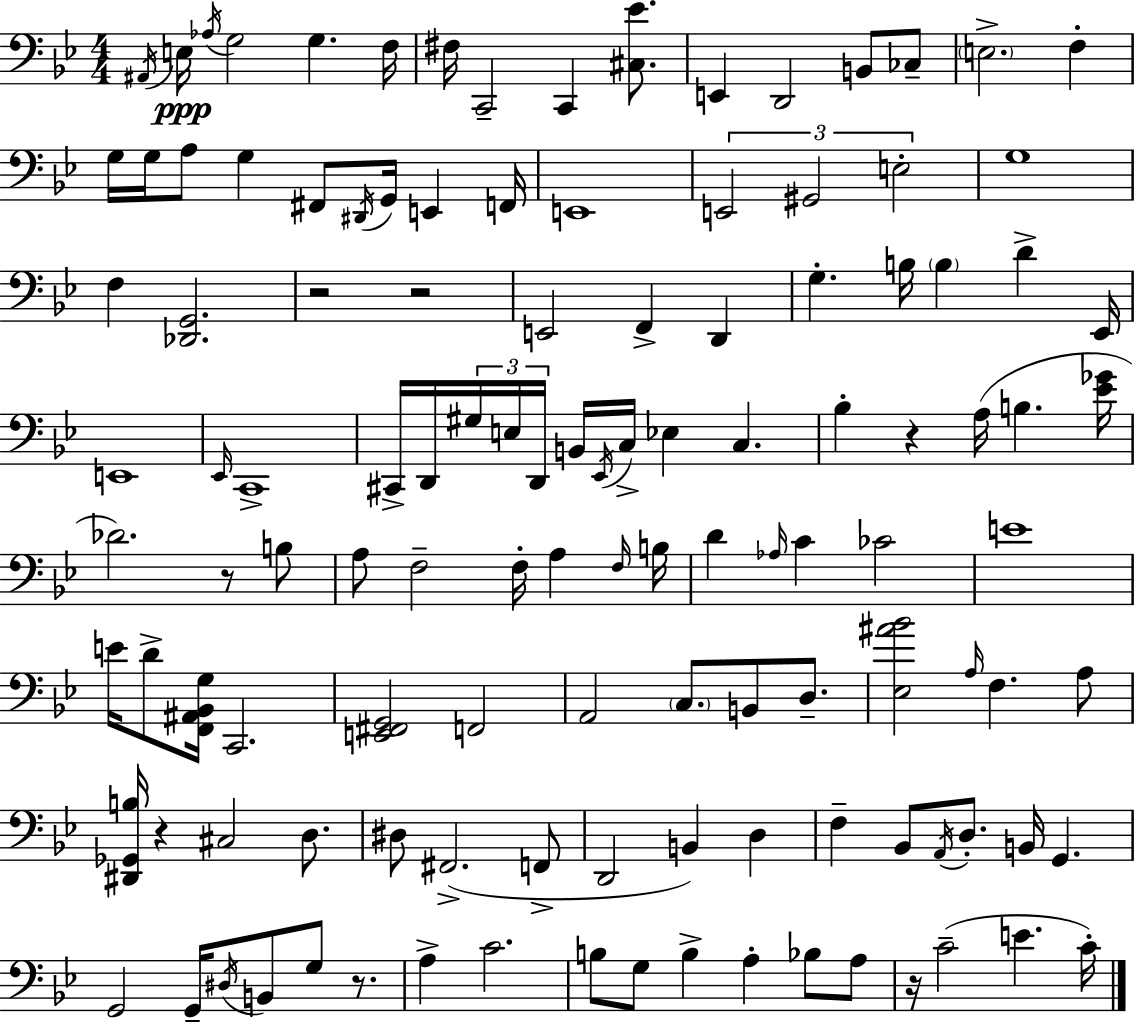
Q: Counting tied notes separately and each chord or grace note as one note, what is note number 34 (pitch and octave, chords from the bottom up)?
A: F2